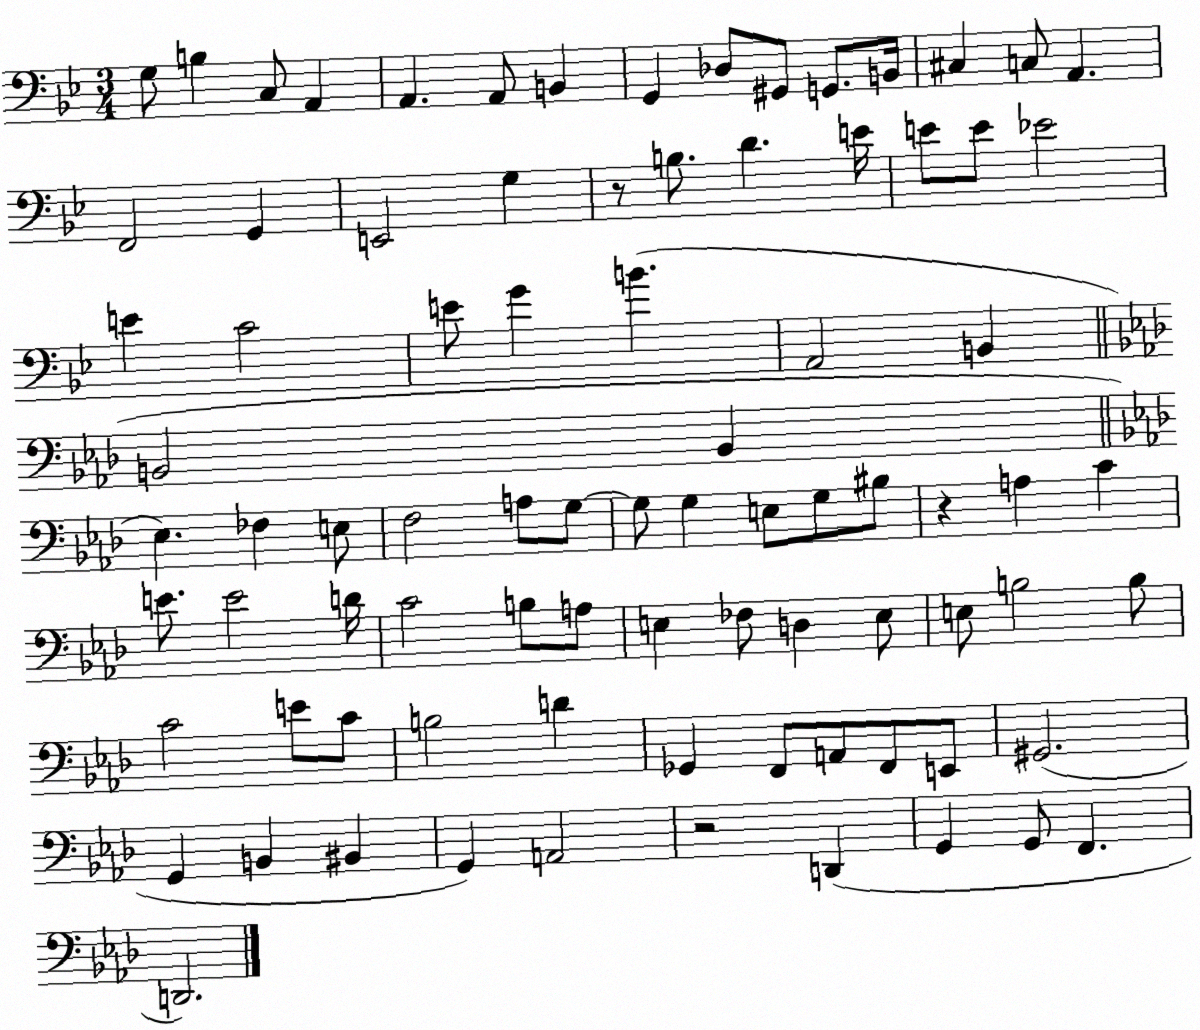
X:1
T:
M:3/4
L:1/8
K:Bb clef=bass
G, =B,2 C, A,,2 | A,,3 A,, =B,,2 | G,,2 _D, ^G,, =G,,3/2 =B,,/2 | ^C,2 =C, A,,3 |
F,,4 G,,2 | =E,,4 G,2 | z =B,3/2 D3 =E/2 | =E =E _E4 |
=E2 C4 | =E G2 (=B3 | A,,4 =B,,2 ||
K:Ab clef=bass
=B,,4 =B,,2 ||
K:Ab clef=bass
E,3) _F,2 =E, | F,4 =A, G,- | G, G,2 =E, G, ^B, | z2 =A,2 C2 |
=E3/2 =E4 =D/2 | C4 =B, =A, | =E,2 _F, =D,2 =E, | =E, =B,4 =B, |
C4 =E C | =B,4 =D2 | _G,,2 F,, =A,, F,, =E,, | (^G,,6 |
G,,2 =B,,2 ^B,,2 | G,,2) =A,,4 | z4 (=D,,2 | G,,2 G,, F,,3 |
=D,,6) |]